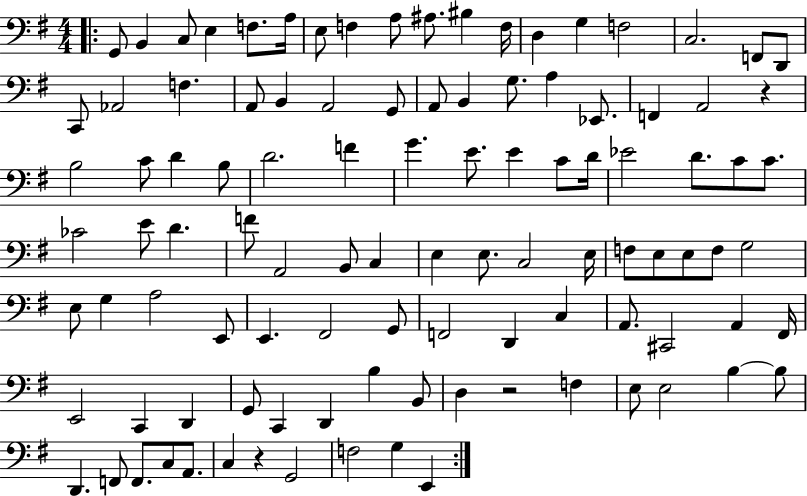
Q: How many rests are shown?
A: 3